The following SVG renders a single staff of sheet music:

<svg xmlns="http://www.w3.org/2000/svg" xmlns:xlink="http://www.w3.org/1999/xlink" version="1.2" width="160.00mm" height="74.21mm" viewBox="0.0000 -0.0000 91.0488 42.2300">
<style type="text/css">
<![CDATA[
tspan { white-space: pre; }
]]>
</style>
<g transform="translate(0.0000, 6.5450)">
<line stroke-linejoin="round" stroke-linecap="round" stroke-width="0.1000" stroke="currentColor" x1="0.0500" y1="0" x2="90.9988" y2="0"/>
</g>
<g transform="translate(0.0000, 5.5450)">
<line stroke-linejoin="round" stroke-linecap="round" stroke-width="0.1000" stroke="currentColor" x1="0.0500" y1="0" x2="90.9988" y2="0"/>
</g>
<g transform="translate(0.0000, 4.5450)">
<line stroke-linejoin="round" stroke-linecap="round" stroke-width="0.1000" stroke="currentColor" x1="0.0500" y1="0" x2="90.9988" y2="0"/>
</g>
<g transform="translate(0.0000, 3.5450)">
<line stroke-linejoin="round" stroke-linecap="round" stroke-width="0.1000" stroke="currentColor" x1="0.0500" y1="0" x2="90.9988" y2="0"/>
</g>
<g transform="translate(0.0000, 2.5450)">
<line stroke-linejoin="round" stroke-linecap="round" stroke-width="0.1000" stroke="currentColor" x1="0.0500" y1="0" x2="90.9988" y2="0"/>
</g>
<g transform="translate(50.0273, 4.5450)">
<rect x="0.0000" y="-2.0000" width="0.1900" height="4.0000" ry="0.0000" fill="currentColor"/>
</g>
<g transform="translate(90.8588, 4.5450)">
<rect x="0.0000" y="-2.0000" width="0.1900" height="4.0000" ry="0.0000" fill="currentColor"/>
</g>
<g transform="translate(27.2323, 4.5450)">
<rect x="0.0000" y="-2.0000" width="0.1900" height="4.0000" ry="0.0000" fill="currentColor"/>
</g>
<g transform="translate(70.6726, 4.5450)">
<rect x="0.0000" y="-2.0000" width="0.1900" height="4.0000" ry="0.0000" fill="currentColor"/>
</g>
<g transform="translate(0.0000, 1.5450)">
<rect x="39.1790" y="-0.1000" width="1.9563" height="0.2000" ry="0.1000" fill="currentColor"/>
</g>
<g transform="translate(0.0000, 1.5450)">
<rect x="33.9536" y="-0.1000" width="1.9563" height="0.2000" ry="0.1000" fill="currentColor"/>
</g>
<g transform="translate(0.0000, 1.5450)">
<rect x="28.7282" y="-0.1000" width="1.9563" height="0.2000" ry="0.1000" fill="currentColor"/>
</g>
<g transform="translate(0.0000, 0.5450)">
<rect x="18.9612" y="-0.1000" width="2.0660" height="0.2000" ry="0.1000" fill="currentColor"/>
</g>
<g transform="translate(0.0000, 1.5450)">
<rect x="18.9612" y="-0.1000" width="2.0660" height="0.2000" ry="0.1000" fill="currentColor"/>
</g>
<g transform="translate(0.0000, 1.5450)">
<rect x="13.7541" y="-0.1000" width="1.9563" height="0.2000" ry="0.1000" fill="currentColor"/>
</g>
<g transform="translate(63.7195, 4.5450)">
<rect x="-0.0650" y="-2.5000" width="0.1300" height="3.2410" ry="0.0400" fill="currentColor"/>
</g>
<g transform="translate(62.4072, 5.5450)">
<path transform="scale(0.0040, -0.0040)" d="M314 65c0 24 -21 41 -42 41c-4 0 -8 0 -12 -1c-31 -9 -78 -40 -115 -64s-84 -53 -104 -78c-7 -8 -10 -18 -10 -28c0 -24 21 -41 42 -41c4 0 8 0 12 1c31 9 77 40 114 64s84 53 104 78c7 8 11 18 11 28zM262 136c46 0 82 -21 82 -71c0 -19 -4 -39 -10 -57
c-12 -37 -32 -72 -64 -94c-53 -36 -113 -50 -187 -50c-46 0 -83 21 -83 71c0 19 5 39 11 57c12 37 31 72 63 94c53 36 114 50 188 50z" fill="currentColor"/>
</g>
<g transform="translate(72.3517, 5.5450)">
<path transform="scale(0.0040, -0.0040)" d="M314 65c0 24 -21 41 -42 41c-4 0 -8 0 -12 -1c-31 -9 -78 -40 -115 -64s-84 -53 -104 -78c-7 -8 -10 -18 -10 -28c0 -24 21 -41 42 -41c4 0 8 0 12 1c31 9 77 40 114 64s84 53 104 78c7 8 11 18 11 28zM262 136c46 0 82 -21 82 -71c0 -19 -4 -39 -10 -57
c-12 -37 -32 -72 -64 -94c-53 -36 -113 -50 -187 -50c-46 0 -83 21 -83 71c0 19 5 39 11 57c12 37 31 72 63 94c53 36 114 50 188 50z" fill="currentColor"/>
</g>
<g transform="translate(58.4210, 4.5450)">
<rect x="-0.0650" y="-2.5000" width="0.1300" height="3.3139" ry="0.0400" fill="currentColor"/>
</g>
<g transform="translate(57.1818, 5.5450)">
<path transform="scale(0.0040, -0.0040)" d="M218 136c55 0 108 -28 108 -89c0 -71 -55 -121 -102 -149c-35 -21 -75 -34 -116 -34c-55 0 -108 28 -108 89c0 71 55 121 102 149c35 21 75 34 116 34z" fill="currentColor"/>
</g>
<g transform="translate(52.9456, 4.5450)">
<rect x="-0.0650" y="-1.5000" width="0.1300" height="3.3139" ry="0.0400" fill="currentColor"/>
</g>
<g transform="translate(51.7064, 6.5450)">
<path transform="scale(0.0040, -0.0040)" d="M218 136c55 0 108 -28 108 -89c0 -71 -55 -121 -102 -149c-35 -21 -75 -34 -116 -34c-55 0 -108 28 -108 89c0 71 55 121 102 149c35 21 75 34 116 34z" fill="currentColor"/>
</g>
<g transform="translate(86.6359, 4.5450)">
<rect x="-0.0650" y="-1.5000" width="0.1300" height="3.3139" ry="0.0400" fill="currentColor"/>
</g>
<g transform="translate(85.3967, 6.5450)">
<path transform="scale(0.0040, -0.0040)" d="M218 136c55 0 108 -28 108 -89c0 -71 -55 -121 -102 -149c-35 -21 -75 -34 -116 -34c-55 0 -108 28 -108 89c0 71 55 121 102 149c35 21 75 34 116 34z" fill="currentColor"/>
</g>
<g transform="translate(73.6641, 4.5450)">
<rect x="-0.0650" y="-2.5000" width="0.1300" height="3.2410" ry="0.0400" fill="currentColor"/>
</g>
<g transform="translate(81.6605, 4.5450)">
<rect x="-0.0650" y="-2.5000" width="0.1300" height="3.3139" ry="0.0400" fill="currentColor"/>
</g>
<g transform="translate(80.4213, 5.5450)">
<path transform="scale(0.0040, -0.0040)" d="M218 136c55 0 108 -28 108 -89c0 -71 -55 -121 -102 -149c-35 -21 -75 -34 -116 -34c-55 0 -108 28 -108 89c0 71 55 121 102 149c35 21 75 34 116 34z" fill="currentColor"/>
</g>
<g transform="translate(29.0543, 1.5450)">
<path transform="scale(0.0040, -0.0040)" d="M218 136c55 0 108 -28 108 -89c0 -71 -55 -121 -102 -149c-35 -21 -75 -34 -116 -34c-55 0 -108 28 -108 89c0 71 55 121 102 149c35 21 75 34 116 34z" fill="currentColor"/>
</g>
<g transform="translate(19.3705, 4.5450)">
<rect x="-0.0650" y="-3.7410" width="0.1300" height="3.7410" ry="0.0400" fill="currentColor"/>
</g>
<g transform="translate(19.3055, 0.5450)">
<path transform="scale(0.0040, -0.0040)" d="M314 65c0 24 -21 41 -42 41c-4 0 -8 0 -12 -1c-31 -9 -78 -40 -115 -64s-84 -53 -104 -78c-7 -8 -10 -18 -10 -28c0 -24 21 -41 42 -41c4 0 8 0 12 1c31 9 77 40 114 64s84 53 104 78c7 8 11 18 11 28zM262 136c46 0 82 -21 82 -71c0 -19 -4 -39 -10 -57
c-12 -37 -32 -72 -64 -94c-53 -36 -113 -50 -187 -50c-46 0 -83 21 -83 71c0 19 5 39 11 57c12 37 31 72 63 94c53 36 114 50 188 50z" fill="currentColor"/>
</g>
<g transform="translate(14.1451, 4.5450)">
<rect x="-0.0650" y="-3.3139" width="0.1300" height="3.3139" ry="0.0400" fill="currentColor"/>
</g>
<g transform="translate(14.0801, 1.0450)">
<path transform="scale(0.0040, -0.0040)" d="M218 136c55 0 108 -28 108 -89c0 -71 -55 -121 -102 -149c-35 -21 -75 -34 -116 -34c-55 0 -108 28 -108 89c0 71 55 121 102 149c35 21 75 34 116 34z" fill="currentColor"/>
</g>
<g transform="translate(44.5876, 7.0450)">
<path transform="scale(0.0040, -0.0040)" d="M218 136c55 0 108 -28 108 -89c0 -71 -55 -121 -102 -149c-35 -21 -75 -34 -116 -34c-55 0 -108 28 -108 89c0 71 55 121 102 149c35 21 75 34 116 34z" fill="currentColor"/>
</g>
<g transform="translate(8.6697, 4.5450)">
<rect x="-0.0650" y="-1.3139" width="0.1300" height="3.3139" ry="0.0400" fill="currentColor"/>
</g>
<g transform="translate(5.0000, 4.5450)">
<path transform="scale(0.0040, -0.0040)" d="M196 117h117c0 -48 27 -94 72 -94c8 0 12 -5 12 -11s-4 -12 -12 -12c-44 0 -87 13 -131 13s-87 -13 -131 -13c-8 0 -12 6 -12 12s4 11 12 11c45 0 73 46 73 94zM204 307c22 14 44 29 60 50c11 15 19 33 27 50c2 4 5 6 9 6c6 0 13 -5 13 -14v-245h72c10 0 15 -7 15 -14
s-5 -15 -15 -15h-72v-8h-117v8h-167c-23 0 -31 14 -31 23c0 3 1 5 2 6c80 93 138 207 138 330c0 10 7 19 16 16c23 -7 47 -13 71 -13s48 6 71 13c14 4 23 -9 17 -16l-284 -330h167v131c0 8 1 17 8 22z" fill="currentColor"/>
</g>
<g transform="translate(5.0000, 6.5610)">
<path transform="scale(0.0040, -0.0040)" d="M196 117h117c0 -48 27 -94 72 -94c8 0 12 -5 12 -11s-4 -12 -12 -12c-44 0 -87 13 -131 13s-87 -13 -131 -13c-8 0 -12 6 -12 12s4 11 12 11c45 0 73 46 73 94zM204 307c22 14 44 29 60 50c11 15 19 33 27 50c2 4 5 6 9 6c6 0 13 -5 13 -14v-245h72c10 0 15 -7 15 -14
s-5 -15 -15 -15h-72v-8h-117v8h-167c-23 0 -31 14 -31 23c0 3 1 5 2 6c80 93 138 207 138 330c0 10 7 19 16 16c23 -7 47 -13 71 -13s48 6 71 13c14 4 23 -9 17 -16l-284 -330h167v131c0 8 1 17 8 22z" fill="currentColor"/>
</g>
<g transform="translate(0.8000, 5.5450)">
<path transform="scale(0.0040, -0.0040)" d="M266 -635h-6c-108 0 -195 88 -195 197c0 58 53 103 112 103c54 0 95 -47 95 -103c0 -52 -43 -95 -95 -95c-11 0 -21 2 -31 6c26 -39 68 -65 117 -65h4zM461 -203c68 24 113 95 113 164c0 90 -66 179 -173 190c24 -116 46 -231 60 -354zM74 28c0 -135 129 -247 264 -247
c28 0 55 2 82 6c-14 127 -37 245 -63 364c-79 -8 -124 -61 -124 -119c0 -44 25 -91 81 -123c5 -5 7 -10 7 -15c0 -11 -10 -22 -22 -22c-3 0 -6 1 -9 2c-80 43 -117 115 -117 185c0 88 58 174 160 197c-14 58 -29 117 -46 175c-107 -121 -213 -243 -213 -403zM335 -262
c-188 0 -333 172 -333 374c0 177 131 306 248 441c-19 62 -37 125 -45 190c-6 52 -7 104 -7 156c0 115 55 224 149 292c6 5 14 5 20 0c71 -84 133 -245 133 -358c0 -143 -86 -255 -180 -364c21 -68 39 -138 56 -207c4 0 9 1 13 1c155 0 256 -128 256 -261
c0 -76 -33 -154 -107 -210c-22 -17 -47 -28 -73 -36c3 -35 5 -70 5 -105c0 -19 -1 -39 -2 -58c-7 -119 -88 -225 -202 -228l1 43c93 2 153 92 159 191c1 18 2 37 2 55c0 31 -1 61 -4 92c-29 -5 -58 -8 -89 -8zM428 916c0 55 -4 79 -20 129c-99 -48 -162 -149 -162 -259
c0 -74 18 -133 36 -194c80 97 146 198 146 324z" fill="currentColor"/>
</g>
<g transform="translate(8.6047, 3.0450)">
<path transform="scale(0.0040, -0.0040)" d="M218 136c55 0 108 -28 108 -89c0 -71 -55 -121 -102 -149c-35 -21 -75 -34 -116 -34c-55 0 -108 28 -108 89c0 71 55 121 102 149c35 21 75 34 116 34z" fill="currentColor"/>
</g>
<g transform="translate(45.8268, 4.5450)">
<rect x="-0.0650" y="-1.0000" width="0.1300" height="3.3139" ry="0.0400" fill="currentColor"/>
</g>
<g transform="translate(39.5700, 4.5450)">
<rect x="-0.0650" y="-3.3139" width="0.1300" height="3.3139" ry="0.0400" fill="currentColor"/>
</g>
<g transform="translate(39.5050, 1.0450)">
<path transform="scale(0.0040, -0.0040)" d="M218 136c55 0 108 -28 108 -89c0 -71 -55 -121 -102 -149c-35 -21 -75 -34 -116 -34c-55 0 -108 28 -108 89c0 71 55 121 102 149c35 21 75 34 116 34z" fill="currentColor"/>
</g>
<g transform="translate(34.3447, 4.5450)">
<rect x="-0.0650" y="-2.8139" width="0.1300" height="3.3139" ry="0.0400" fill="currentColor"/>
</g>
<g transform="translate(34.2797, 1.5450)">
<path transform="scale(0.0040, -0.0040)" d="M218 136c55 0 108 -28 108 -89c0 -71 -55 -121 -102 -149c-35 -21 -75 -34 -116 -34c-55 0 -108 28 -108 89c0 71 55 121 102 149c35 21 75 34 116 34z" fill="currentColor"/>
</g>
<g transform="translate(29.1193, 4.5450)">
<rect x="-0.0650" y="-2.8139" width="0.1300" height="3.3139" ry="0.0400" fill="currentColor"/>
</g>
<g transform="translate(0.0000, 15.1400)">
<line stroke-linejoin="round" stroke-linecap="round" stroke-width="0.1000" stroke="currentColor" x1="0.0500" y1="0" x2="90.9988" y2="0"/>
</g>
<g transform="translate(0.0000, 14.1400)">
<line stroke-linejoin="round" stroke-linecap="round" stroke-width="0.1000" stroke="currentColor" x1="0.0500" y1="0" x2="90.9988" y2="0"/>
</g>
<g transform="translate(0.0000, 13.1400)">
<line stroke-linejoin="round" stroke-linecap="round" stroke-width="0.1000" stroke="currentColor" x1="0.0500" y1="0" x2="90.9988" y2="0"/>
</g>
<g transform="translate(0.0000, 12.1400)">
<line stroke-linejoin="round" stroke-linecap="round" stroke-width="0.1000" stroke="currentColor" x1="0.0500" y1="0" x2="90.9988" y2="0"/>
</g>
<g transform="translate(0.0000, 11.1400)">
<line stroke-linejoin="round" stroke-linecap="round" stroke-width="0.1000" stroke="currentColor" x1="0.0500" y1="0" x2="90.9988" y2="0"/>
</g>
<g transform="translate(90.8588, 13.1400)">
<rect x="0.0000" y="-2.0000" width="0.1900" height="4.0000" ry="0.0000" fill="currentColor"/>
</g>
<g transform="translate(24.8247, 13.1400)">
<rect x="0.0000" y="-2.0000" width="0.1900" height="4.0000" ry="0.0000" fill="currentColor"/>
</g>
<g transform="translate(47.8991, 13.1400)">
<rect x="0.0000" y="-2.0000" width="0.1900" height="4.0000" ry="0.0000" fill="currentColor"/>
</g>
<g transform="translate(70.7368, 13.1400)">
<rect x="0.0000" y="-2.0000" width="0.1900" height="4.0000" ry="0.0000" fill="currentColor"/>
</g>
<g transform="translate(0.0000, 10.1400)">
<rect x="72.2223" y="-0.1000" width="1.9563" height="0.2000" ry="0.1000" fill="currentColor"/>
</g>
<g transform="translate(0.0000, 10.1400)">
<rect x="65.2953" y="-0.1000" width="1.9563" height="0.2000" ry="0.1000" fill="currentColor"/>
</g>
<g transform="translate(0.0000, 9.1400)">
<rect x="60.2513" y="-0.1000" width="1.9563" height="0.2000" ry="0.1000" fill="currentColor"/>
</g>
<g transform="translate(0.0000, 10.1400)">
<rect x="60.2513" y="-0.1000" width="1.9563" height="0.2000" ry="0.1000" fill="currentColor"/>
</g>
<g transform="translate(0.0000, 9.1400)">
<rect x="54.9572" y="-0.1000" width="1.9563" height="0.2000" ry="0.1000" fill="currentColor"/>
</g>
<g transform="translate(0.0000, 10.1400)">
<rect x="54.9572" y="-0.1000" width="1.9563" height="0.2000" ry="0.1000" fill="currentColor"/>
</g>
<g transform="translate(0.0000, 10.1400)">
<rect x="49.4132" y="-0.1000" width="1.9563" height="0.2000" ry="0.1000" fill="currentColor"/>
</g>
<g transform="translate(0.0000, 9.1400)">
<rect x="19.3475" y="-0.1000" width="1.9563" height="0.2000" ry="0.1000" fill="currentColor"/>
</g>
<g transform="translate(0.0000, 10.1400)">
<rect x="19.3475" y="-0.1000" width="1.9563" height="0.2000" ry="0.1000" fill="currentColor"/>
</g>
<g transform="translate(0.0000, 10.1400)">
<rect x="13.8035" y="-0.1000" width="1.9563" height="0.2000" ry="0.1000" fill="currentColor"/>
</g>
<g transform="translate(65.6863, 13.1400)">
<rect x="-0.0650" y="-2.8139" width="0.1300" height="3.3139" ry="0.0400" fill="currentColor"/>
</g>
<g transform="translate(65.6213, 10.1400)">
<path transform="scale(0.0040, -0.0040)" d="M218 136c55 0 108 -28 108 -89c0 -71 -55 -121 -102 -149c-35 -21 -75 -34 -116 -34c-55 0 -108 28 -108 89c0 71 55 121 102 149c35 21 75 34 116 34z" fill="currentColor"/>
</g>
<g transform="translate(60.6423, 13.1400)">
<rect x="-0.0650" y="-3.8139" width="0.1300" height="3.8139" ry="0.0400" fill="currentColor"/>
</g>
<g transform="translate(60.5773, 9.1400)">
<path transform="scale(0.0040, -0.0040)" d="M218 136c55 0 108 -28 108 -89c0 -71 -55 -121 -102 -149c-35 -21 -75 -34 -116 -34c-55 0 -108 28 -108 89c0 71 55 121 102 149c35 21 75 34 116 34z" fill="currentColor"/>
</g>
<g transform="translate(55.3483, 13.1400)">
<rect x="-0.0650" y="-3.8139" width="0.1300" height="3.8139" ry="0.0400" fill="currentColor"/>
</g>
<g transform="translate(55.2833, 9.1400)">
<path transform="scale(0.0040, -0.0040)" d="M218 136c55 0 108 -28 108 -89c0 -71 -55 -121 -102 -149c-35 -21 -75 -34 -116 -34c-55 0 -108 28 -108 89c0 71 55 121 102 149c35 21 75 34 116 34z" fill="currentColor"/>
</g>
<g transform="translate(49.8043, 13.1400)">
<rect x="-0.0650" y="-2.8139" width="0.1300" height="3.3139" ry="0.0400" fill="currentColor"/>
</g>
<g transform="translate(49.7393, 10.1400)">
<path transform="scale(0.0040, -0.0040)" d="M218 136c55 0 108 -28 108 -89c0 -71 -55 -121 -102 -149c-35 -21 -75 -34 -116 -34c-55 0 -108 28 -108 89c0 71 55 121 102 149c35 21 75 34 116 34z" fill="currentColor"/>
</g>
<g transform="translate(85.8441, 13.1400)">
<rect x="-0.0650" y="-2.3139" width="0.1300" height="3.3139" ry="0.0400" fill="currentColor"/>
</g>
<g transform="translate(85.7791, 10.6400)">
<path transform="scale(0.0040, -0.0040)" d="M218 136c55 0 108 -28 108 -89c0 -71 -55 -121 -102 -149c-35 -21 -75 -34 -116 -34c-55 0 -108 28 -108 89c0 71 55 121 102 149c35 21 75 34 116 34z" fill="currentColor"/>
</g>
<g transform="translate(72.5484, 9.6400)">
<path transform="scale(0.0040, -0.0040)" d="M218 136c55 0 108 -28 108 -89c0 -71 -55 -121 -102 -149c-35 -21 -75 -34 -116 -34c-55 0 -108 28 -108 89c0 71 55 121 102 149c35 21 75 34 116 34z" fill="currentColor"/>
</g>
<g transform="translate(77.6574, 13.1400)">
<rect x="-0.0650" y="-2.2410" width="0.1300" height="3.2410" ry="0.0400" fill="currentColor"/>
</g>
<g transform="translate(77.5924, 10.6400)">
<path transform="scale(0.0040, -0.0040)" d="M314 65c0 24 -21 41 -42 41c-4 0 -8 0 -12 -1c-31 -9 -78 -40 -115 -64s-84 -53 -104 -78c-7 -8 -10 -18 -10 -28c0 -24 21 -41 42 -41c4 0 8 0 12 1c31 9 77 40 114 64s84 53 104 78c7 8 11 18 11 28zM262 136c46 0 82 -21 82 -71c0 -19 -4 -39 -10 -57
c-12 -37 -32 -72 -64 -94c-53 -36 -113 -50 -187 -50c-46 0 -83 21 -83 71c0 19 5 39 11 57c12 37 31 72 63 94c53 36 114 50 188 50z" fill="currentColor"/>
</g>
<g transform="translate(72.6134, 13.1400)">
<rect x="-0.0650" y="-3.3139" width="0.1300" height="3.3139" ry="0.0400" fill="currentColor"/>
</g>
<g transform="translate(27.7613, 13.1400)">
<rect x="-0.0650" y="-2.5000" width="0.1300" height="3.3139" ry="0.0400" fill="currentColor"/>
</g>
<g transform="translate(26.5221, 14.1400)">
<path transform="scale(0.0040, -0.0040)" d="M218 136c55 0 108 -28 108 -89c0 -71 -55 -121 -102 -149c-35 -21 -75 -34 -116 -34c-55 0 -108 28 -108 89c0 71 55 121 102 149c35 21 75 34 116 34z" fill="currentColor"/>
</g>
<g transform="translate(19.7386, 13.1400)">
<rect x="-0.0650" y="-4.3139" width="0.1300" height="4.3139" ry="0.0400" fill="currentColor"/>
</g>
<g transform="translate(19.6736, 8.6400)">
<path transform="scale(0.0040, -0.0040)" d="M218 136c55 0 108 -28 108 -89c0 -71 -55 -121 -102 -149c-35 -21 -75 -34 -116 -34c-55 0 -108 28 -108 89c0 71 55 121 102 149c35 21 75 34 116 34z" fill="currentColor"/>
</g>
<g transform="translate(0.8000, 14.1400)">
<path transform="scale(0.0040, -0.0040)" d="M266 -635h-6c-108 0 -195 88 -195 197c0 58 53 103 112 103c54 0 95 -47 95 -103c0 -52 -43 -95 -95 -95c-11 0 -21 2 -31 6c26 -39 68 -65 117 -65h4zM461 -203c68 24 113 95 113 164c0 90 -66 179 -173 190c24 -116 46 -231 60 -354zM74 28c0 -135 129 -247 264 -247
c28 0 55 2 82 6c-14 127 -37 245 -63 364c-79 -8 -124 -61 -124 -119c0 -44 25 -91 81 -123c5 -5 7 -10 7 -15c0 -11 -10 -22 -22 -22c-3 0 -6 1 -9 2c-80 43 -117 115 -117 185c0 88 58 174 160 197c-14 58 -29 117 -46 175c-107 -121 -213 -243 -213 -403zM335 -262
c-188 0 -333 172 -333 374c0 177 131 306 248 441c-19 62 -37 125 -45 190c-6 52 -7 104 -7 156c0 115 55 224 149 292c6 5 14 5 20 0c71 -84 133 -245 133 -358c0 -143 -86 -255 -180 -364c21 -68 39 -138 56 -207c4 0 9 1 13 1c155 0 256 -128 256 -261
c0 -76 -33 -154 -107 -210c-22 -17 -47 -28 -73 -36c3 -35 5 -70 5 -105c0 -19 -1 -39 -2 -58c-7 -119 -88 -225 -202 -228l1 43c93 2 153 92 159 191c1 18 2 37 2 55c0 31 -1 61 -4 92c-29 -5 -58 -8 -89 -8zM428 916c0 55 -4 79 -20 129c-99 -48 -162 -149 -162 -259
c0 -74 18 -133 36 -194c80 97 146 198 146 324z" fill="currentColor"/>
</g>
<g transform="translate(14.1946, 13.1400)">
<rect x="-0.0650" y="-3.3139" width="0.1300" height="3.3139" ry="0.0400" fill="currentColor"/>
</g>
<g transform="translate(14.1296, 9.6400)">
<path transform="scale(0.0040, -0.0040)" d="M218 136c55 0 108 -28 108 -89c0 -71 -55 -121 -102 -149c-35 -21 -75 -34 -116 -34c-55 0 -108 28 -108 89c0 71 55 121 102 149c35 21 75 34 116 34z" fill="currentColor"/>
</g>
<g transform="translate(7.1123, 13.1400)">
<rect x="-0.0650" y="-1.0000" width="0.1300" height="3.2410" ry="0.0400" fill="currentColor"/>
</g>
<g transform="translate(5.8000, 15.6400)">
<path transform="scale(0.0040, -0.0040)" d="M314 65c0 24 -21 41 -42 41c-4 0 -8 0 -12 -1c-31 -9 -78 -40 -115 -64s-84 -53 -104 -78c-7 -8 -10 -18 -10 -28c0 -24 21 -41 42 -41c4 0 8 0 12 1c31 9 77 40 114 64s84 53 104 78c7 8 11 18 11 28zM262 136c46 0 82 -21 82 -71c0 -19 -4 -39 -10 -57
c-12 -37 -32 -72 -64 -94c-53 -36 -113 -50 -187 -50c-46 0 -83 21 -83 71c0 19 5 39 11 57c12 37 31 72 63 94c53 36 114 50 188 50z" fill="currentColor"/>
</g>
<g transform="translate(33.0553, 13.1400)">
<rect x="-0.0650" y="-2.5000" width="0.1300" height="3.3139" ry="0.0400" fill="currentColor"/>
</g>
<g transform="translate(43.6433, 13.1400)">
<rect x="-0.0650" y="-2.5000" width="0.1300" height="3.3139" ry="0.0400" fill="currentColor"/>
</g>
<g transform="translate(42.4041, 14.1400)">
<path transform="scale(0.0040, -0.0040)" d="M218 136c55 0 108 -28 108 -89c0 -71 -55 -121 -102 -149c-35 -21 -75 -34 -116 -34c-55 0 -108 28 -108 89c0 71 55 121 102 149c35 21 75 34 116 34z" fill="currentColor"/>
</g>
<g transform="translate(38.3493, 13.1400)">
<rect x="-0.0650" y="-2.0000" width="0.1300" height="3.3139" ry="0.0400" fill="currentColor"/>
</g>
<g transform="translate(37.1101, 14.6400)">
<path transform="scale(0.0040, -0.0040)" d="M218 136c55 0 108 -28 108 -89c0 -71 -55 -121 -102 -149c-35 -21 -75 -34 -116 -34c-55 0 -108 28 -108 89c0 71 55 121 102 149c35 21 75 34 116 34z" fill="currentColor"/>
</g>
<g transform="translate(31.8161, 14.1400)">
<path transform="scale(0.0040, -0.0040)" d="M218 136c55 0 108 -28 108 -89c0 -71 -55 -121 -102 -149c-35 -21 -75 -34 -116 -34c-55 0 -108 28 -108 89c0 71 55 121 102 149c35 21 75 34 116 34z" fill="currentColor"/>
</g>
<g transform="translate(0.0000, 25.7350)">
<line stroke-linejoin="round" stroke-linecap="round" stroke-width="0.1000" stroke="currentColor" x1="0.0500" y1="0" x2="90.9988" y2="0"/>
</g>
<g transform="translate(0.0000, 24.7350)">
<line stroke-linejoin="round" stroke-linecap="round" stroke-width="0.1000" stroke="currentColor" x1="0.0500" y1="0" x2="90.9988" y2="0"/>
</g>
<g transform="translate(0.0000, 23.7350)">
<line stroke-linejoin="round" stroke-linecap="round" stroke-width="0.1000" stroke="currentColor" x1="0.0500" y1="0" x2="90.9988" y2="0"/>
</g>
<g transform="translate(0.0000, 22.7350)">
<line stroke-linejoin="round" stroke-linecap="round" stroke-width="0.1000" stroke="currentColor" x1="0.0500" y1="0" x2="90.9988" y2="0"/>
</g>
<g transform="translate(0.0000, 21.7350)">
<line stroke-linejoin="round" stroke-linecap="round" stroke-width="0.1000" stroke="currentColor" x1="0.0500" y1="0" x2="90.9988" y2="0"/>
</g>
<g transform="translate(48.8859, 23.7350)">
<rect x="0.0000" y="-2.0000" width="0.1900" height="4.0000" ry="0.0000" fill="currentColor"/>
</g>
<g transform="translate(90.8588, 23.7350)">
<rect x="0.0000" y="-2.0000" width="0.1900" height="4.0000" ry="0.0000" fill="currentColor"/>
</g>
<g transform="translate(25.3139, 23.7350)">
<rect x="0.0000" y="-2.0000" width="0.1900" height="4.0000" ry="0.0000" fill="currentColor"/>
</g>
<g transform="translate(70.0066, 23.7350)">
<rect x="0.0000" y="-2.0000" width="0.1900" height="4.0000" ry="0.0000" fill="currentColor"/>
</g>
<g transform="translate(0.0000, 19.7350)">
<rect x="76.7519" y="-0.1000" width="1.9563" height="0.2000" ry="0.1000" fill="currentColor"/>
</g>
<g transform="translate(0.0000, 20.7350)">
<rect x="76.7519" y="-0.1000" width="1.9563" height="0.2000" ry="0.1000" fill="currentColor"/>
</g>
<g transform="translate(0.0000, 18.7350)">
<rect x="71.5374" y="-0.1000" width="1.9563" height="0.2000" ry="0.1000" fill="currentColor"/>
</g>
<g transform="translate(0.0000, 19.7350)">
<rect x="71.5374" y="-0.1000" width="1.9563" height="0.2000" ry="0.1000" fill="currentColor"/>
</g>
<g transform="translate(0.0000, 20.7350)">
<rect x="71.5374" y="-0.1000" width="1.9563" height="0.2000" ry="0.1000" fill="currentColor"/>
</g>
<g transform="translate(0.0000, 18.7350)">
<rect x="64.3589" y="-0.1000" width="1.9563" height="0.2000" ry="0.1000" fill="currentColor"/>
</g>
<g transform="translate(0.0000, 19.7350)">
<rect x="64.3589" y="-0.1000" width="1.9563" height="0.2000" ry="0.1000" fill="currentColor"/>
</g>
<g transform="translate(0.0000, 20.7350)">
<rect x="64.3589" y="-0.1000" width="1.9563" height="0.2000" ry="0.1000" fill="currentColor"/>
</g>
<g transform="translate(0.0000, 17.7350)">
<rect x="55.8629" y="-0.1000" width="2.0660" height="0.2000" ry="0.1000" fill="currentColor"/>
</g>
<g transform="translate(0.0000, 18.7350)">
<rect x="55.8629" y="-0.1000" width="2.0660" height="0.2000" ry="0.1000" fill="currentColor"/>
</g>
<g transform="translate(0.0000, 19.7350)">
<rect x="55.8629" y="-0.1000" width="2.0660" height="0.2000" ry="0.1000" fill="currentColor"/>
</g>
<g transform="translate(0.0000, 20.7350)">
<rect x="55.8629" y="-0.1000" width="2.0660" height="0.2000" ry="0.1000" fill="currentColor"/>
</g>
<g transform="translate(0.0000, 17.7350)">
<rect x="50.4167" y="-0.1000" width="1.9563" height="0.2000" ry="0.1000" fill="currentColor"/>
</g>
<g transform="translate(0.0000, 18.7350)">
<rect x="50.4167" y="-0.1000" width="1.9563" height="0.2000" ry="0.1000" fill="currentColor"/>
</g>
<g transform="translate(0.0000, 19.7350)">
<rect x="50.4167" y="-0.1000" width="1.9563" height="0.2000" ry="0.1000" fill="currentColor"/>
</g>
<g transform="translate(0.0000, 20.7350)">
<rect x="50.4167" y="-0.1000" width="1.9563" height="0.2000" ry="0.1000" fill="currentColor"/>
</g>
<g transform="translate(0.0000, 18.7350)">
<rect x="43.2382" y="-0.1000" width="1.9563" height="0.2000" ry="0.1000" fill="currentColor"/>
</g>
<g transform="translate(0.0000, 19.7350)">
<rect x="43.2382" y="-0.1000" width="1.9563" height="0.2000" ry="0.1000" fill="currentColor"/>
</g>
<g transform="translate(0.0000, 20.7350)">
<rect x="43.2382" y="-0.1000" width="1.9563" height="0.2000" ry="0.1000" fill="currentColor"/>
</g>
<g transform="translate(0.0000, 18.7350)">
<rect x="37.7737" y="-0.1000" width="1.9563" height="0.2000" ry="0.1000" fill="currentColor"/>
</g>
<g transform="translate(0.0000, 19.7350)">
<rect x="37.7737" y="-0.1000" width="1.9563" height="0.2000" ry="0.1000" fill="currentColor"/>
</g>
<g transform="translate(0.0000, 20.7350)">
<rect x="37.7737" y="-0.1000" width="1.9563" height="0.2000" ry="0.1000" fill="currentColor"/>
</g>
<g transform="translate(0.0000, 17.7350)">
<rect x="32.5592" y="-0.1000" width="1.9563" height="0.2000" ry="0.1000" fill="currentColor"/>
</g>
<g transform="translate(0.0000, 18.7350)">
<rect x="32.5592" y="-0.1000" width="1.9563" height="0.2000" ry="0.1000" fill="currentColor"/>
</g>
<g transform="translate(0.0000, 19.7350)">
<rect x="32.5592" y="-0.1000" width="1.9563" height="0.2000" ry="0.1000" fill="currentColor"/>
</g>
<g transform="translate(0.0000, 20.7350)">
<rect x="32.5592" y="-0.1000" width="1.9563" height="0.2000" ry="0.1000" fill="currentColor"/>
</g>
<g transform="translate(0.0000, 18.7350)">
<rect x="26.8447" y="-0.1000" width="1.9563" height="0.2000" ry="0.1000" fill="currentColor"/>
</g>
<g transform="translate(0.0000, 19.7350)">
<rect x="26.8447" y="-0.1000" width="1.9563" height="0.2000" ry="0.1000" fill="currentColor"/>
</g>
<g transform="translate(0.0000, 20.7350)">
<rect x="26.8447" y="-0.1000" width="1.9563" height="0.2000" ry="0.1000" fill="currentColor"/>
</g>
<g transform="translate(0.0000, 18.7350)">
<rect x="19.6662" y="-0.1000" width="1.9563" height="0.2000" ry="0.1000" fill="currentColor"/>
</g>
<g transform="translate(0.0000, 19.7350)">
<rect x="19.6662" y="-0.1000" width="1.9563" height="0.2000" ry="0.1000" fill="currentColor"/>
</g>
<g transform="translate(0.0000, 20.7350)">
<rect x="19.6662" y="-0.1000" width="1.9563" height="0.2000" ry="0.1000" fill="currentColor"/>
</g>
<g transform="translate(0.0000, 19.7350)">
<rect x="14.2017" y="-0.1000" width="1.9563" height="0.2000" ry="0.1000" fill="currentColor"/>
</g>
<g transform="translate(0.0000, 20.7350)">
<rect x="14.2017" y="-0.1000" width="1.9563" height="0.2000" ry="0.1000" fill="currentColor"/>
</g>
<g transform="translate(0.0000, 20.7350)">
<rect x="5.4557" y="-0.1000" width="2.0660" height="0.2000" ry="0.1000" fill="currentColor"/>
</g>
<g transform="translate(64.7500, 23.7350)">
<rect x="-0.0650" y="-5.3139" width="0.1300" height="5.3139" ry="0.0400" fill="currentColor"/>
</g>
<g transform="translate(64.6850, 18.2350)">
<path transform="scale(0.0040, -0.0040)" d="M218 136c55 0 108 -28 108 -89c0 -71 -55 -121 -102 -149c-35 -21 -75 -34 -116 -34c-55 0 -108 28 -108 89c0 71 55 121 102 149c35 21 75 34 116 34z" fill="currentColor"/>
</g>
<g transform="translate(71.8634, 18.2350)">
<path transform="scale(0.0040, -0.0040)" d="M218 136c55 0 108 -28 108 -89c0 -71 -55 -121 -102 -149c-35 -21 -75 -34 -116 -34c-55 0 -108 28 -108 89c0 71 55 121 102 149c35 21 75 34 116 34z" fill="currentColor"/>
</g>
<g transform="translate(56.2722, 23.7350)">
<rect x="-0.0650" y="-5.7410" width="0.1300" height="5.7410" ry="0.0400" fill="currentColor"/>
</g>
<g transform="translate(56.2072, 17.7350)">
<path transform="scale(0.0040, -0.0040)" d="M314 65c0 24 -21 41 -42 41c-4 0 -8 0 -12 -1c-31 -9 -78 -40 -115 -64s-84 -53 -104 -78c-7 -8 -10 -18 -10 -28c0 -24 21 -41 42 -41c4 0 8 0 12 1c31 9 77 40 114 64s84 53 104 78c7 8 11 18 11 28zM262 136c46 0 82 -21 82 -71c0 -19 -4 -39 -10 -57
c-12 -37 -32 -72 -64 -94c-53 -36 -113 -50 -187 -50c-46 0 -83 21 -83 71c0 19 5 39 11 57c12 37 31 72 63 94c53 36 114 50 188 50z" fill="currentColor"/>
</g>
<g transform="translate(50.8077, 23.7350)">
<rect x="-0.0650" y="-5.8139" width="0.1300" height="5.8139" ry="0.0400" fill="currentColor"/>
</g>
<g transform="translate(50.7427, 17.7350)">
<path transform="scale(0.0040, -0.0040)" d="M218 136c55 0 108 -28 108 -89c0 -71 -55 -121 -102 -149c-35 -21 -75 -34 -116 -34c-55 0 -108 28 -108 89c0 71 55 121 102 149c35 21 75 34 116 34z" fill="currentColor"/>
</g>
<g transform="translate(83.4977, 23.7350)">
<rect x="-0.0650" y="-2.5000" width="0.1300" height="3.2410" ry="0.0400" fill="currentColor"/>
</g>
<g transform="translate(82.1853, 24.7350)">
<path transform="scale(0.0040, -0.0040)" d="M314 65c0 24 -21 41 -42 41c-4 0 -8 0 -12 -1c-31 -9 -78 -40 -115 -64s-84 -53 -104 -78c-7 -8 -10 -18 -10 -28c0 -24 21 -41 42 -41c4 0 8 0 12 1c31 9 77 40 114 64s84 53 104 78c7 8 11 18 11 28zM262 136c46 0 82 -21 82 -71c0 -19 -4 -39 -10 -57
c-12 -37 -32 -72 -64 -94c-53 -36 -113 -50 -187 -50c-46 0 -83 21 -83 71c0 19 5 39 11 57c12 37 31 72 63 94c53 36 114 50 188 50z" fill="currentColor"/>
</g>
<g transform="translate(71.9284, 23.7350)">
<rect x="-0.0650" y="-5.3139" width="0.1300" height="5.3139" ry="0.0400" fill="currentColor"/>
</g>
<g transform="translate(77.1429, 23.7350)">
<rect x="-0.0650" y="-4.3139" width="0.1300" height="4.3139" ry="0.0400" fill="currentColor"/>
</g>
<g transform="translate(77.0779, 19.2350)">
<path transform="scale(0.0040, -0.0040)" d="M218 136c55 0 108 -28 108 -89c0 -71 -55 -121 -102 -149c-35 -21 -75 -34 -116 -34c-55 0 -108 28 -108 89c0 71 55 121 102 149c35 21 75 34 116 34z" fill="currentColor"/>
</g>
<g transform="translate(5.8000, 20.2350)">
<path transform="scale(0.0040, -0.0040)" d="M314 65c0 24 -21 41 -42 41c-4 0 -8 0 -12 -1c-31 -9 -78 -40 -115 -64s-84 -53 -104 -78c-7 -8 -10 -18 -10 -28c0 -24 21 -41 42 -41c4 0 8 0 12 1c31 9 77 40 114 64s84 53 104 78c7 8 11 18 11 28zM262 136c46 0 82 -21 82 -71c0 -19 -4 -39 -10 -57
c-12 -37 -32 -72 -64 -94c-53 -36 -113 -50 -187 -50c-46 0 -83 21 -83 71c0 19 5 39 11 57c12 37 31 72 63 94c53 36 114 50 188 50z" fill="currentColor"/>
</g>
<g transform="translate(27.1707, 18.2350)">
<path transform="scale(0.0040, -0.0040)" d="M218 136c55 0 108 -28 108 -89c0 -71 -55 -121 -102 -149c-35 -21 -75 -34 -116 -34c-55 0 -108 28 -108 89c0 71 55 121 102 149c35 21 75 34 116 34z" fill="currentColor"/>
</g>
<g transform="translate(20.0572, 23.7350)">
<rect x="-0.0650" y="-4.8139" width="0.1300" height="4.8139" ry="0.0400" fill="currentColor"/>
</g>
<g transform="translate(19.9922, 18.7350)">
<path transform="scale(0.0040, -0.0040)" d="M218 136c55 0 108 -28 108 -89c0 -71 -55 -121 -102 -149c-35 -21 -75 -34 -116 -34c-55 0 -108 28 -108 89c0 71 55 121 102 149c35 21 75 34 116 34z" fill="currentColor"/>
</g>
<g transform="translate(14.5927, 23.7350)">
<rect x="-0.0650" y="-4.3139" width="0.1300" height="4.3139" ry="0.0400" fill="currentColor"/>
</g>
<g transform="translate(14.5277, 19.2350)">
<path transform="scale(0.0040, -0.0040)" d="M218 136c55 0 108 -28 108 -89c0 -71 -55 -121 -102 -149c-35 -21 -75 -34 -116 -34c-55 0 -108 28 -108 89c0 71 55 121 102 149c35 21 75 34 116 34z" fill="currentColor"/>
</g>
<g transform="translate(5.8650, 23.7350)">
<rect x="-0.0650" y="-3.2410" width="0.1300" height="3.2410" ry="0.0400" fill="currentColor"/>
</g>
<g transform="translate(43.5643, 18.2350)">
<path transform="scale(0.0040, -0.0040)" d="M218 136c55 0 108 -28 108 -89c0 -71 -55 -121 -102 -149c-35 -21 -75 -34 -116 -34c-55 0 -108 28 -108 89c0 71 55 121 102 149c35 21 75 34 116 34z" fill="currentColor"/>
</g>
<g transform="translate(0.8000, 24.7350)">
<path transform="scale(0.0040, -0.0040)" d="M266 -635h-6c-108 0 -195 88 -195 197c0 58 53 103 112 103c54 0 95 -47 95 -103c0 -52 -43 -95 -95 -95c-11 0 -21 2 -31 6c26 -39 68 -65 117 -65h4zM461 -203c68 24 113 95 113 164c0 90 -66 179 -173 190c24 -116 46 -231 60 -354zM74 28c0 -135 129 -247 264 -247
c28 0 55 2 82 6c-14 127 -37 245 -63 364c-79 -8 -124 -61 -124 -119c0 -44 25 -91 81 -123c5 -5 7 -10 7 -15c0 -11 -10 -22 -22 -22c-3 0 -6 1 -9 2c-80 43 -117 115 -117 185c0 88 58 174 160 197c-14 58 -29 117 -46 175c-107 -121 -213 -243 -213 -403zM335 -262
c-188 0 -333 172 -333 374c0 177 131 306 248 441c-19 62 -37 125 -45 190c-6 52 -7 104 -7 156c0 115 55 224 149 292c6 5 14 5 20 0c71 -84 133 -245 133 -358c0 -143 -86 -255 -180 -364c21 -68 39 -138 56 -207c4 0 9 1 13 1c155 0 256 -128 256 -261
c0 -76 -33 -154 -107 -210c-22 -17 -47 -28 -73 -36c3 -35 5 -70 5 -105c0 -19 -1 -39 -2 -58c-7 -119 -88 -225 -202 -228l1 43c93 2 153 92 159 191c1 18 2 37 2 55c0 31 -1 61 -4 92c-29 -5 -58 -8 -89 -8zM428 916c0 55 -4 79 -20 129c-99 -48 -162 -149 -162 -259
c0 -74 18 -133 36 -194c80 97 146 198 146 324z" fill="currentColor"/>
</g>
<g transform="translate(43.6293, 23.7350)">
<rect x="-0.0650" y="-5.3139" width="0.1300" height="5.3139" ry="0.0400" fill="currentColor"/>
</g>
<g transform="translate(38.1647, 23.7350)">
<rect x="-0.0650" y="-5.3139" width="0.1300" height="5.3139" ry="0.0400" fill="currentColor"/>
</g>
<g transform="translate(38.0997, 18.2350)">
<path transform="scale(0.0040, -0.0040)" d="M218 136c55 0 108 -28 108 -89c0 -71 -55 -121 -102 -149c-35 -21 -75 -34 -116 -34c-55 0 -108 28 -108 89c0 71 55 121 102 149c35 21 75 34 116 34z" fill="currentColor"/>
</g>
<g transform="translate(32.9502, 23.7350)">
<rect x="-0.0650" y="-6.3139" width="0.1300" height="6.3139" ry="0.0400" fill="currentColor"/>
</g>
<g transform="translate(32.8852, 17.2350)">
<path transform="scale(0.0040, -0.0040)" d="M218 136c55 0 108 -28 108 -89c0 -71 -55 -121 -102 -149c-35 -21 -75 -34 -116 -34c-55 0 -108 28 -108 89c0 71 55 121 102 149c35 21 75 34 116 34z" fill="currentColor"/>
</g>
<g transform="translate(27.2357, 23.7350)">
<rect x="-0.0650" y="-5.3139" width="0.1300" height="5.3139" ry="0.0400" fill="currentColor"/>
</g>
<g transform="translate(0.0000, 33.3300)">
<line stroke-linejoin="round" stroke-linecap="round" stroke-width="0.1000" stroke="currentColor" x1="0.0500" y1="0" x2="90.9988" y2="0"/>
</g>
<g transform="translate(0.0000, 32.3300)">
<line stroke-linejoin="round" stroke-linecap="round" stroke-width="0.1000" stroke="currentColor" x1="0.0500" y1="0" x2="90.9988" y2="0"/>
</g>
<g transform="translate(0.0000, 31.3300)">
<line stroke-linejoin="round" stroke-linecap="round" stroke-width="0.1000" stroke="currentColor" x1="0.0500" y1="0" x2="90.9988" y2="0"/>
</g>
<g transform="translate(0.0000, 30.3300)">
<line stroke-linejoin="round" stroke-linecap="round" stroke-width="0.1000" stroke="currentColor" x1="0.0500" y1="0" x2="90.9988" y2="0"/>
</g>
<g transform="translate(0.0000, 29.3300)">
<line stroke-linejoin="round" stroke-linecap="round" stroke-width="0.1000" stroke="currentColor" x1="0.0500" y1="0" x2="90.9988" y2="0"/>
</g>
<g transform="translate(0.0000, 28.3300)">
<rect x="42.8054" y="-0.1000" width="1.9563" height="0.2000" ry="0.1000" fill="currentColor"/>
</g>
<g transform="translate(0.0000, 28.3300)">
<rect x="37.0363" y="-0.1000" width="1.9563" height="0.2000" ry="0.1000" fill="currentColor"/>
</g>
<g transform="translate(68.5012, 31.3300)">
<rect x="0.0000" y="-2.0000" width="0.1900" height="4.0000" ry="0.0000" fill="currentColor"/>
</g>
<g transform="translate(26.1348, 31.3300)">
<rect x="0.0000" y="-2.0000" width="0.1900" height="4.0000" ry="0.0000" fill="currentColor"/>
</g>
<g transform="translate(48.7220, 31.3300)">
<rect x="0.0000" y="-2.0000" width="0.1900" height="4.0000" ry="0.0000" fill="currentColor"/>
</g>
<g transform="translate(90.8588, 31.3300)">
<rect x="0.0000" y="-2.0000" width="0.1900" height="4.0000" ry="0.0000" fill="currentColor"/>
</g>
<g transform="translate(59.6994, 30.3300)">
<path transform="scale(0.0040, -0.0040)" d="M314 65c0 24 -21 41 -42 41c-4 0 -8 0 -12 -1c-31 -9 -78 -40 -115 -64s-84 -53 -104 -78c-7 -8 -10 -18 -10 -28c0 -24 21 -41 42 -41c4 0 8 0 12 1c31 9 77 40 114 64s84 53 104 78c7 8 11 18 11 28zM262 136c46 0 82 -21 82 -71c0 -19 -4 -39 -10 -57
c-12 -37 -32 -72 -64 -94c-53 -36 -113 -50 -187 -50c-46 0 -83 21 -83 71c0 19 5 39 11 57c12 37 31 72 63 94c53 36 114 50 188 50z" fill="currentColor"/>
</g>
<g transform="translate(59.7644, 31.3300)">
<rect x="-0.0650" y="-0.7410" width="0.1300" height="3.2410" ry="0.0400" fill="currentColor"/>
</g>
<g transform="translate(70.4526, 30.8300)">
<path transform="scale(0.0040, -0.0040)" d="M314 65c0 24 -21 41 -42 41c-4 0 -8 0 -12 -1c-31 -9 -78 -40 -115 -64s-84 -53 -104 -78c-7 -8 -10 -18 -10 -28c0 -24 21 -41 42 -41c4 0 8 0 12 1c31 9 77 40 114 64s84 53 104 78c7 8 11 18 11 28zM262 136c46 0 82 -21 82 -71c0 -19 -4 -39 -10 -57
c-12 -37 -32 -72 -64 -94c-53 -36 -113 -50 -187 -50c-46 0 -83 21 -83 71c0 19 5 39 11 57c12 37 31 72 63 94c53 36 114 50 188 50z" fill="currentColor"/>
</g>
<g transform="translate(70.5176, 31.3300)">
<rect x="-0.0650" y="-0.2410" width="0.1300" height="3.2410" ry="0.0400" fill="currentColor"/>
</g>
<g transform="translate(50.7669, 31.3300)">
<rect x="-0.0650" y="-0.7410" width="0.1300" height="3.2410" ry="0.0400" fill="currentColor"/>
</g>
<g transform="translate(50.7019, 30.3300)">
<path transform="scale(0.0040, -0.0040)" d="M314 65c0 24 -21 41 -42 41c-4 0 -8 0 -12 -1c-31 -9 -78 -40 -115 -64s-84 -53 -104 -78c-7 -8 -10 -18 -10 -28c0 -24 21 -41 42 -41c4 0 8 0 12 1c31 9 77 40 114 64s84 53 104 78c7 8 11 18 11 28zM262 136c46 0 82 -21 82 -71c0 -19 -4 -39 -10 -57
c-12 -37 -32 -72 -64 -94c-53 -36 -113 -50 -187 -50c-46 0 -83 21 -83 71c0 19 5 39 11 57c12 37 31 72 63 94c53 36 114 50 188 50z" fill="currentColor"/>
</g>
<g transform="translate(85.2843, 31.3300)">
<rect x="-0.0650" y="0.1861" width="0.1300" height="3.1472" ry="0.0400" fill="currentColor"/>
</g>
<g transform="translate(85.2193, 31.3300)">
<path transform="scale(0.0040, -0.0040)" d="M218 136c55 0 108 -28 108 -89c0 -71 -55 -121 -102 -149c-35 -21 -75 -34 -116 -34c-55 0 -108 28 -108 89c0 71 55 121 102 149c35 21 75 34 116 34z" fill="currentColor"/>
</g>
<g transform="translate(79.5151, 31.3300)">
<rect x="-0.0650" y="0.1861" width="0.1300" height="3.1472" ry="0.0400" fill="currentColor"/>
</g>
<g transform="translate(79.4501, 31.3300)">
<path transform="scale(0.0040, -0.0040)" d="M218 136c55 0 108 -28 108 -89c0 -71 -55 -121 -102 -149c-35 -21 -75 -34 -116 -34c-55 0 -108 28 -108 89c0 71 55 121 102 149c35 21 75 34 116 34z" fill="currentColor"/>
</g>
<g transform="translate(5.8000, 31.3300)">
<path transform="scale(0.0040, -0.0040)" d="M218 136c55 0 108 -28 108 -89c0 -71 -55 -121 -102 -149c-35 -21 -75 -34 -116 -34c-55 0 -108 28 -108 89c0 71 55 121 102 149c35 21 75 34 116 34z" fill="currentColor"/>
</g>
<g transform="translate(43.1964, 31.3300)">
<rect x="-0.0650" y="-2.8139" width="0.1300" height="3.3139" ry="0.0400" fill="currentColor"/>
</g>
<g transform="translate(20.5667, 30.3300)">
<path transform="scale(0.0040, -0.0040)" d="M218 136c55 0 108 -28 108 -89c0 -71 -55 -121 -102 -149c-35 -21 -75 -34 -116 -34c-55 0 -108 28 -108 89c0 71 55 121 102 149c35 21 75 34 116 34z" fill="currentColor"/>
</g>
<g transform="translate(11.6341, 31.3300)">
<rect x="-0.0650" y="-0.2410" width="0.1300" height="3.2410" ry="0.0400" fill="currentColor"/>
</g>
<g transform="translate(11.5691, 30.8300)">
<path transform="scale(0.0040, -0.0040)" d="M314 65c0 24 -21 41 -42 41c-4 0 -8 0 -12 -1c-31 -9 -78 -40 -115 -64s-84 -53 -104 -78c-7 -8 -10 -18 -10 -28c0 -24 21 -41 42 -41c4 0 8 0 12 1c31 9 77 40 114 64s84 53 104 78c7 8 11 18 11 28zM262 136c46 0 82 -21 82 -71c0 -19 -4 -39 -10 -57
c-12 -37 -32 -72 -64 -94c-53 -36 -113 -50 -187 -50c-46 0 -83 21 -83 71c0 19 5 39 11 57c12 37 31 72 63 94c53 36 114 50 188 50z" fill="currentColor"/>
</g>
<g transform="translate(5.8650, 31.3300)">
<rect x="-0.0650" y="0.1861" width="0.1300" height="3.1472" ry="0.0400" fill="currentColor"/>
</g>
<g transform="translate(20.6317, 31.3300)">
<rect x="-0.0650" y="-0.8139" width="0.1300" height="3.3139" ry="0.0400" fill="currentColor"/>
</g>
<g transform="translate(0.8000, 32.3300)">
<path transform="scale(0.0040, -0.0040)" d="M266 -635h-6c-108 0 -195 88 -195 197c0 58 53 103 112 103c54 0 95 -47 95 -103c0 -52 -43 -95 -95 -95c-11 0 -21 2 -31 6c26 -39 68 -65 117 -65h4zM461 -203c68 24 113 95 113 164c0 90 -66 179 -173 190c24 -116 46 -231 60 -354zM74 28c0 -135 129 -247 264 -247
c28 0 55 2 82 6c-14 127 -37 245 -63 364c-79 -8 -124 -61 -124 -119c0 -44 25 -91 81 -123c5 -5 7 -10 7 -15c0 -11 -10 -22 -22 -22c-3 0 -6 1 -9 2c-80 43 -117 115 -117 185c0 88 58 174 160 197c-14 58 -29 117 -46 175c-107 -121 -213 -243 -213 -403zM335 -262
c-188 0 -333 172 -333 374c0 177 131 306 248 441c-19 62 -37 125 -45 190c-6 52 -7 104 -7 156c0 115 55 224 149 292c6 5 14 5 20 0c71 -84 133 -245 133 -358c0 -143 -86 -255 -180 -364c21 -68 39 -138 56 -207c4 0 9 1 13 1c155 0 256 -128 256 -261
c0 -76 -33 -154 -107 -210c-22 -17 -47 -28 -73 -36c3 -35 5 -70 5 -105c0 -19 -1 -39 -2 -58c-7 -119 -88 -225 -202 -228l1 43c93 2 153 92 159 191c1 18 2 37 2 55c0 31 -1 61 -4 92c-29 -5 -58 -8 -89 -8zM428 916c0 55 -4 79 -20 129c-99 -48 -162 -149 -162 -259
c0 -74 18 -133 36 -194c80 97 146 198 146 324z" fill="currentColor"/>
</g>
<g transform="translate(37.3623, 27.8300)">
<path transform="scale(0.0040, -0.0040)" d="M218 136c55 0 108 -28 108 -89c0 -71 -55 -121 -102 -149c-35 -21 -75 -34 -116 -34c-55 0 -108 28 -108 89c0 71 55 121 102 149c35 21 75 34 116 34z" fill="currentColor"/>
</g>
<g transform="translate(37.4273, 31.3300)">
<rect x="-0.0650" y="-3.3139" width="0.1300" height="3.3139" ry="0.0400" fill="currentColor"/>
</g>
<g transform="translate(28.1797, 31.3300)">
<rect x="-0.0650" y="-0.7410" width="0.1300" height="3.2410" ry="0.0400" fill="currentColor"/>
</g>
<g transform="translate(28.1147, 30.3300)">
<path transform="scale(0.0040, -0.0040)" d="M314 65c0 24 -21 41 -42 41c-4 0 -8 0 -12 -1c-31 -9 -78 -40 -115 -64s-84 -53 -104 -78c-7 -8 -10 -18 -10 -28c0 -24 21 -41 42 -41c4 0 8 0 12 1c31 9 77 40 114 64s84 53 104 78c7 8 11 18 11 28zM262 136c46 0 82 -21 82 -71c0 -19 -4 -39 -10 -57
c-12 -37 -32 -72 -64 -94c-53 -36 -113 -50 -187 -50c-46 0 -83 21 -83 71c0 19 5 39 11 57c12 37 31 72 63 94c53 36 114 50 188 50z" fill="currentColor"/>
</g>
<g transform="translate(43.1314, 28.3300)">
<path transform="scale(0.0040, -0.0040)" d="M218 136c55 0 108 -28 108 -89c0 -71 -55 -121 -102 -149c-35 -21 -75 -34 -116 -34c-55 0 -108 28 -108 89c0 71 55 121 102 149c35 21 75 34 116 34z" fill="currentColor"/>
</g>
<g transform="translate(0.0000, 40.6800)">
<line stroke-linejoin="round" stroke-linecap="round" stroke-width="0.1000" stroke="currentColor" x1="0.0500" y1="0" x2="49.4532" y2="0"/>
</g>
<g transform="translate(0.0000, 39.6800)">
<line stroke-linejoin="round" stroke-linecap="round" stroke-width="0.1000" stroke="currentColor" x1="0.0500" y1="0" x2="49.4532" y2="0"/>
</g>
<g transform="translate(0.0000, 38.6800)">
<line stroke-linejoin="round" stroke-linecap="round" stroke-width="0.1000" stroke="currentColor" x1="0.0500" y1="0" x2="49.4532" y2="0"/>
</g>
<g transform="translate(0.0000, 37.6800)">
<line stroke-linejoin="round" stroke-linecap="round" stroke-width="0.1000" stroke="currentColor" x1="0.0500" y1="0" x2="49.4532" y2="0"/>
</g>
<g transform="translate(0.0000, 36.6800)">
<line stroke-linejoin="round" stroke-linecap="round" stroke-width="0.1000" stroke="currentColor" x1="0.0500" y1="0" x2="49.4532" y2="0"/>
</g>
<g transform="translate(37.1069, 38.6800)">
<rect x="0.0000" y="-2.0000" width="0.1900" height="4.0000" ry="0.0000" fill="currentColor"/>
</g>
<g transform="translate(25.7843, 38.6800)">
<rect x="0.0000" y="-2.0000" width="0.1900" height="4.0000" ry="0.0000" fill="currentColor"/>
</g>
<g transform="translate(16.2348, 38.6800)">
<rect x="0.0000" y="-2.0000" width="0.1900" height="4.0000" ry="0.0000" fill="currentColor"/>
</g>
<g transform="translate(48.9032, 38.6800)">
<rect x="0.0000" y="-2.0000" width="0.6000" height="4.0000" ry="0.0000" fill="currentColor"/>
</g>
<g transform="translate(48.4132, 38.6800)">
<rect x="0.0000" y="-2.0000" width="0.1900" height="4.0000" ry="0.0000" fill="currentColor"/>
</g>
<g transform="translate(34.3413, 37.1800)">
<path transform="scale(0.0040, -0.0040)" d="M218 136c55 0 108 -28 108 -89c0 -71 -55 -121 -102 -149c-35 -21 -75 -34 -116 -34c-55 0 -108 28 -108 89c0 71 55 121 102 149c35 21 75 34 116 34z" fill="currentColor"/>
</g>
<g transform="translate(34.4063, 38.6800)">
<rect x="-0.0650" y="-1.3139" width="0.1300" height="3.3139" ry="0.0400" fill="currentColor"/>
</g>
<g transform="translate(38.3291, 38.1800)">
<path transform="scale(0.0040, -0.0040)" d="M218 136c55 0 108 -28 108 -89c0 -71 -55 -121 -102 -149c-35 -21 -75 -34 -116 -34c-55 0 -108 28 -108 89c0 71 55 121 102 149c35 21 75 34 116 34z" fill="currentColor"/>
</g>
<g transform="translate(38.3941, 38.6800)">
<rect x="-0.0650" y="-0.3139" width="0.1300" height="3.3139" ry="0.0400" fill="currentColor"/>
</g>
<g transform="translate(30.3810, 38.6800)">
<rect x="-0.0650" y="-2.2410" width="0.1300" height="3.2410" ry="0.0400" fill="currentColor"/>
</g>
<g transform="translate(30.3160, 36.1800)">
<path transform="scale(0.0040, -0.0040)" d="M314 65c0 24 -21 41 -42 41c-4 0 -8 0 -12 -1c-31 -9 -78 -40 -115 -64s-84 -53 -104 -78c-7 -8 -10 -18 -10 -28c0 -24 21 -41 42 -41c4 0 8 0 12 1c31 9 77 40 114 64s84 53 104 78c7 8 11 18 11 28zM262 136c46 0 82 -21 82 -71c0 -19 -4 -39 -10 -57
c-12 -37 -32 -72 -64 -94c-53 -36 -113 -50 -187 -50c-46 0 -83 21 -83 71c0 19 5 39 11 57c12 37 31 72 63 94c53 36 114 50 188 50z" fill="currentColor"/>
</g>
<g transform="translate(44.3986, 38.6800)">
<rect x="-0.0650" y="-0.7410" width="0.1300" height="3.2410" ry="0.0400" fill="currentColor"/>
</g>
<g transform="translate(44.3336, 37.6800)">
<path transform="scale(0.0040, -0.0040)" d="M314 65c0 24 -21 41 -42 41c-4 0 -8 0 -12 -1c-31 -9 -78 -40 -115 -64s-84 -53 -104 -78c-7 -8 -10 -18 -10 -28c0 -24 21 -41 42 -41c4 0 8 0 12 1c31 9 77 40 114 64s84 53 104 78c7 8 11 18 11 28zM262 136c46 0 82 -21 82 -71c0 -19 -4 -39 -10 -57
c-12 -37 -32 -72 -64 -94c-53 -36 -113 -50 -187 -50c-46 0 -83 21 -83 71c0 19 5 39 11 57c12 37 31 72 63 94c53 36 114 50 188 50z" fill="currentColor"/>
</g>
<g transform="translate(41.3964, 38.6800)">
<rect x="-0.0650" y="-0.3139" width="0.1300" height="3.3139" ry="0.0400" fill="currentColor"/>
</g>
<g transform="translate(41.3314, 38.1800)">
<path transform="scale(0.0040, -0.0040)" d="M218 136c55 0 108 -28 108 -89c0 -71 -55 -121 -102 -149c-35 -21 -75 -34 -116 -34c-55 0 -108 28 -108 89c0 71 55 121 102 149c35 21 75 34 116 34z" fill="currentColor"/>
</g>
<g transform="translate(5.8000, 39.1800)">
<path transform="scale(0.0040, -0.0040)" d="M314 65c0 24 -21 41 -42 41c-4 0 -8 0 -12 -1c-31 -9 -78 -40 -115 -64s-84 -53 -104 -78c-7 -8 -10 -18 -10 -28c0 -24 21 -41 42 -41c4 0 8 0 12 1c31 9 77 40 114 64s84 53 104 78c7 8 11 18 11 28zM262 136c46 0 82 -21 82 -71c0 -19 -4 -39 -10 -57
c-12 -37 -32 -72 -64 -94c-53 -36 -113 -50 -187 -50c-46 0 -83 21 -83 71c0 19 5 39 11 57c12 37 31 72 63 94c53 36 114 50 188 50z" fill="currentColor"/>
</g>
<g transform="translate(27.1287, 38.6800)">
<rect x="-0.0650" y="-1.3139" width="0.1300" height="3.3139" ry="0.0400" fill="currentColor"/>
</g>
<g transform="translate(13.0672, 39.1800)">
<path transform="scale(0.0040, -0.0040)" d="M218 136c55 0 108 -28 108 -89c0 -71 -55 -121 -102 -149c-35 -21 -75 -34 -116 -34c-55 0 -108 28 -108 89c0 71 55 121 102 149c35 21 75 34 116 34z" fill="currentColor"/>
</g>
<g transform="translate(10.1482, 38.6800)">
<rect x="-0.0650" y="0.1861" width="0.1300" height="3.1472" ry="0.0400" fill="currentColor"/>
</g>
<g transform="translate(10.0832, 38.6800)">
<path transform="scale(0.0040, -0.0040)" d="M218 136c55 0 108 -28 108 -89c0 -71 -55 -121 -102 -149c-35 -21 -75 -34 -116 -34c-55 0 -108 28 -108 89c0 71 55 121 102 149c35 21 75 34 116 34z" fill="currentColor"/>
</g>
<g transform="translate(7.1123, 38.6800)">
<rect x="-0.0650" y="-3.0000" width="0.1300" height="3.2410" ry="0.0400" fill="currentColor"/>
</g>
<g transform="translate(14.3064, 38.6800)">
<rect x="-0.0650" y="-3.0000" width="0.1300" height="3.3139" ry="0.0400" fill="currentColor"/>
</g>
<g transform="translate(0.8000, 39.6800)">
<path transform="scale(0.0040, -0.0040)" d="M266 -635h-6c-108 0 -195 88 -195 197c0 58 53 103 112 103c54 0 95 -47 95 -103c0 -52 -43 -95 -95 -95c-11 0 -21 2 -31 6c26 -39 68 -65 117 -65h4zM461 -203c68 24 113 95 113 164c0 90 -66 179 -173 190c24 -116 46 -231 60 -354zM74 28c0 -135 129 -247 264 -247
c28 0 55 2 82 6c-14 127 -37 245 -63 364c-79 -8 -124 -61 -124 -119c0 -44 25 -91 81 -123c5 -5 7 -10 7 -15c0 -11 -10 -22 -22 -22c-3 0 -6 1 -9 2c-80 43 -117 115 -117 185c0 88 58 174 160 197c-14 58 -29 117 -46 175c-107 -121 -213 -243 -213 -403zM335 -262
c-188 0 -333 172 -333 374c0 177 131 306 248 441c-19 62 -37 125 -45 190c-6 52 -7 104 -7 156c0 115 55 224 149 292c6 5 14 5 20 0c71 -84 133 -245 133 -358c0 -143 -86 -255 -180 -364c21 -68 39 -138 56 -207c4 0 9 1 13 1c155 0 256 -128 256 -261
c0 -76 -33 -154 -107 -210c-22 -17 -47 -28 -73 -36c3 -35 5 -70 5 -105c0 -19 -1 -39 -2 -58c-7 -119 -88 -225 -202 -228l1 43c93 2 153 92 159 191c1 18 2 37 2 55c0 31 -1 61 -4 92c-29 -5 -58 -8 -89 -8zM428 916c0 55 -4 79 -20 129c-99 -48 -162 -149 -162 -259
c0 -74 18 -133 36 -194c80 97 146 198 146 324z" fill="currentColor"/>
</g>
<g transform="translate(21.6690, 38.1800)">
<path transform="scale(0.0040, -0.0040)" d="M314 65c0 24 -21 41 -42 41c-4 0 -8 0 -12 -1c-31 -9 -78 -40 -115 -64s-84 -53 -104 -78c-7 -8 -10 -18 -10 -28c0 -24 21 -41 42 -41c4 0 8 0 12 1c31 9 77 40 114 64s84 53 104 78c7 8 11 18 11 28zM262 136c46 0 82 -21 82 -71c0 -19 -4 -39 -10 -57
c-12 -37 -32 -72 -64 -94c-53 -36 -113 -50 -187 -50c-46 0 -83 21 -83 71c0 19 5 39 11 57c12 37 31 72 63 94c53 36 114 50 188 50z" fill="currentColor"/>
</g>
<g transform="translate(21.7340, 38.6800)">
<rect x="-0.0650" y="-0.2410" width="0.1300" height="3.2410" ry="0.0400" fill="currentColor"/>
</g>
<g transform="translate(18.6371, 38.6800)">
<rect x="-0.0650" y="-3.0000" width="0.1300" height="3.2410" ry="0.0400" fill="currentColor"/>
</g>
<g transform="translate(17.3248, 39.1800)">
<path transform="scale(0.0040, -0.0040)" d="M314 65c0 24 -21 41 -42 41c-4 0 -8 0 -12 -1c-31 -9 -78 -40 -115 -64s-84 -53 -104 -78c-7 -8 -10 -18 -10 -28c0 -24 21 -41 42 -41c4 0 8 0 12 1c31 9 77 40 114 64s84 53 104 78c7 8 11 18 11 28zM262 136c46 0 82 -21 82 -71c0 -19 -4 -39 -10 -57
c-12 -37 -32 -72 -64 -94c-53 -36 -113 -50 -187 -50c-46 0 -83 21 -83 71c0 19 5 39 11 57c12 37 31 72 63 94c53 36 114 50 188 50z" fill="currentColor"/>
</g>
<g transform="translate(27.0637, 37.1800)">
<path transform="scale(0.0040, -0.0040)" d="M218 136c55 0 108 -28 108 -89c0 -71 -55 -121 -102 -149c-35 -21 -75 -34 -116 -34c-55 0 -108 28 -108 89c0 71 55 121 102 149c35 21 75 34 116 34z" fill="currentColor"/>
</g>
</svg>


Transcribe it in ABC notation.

X:1
T:
M:4/4
L:1/8
K:C
e2 b2 c'4 | a2 a2 b2 D2 | E2 G2 G4 | G4 G2 E2 |
D4 b2 d'2 | G2 G2 F2 G2 | a2 c'2 c'2 a2 | b2 g4 g2 |
b4 d'2 e'2 | f'2 a'2 f'2 f'2 | g'2 g'4 f'2 | f'2 d'2 G4 |
B2 c4 d2 | d4 b2 a2 | d4 d4 | c4 B2 B2 |
A4 B2 A2 | A4 c4 | e2 g4 e2 | c2 c2 d4 |]